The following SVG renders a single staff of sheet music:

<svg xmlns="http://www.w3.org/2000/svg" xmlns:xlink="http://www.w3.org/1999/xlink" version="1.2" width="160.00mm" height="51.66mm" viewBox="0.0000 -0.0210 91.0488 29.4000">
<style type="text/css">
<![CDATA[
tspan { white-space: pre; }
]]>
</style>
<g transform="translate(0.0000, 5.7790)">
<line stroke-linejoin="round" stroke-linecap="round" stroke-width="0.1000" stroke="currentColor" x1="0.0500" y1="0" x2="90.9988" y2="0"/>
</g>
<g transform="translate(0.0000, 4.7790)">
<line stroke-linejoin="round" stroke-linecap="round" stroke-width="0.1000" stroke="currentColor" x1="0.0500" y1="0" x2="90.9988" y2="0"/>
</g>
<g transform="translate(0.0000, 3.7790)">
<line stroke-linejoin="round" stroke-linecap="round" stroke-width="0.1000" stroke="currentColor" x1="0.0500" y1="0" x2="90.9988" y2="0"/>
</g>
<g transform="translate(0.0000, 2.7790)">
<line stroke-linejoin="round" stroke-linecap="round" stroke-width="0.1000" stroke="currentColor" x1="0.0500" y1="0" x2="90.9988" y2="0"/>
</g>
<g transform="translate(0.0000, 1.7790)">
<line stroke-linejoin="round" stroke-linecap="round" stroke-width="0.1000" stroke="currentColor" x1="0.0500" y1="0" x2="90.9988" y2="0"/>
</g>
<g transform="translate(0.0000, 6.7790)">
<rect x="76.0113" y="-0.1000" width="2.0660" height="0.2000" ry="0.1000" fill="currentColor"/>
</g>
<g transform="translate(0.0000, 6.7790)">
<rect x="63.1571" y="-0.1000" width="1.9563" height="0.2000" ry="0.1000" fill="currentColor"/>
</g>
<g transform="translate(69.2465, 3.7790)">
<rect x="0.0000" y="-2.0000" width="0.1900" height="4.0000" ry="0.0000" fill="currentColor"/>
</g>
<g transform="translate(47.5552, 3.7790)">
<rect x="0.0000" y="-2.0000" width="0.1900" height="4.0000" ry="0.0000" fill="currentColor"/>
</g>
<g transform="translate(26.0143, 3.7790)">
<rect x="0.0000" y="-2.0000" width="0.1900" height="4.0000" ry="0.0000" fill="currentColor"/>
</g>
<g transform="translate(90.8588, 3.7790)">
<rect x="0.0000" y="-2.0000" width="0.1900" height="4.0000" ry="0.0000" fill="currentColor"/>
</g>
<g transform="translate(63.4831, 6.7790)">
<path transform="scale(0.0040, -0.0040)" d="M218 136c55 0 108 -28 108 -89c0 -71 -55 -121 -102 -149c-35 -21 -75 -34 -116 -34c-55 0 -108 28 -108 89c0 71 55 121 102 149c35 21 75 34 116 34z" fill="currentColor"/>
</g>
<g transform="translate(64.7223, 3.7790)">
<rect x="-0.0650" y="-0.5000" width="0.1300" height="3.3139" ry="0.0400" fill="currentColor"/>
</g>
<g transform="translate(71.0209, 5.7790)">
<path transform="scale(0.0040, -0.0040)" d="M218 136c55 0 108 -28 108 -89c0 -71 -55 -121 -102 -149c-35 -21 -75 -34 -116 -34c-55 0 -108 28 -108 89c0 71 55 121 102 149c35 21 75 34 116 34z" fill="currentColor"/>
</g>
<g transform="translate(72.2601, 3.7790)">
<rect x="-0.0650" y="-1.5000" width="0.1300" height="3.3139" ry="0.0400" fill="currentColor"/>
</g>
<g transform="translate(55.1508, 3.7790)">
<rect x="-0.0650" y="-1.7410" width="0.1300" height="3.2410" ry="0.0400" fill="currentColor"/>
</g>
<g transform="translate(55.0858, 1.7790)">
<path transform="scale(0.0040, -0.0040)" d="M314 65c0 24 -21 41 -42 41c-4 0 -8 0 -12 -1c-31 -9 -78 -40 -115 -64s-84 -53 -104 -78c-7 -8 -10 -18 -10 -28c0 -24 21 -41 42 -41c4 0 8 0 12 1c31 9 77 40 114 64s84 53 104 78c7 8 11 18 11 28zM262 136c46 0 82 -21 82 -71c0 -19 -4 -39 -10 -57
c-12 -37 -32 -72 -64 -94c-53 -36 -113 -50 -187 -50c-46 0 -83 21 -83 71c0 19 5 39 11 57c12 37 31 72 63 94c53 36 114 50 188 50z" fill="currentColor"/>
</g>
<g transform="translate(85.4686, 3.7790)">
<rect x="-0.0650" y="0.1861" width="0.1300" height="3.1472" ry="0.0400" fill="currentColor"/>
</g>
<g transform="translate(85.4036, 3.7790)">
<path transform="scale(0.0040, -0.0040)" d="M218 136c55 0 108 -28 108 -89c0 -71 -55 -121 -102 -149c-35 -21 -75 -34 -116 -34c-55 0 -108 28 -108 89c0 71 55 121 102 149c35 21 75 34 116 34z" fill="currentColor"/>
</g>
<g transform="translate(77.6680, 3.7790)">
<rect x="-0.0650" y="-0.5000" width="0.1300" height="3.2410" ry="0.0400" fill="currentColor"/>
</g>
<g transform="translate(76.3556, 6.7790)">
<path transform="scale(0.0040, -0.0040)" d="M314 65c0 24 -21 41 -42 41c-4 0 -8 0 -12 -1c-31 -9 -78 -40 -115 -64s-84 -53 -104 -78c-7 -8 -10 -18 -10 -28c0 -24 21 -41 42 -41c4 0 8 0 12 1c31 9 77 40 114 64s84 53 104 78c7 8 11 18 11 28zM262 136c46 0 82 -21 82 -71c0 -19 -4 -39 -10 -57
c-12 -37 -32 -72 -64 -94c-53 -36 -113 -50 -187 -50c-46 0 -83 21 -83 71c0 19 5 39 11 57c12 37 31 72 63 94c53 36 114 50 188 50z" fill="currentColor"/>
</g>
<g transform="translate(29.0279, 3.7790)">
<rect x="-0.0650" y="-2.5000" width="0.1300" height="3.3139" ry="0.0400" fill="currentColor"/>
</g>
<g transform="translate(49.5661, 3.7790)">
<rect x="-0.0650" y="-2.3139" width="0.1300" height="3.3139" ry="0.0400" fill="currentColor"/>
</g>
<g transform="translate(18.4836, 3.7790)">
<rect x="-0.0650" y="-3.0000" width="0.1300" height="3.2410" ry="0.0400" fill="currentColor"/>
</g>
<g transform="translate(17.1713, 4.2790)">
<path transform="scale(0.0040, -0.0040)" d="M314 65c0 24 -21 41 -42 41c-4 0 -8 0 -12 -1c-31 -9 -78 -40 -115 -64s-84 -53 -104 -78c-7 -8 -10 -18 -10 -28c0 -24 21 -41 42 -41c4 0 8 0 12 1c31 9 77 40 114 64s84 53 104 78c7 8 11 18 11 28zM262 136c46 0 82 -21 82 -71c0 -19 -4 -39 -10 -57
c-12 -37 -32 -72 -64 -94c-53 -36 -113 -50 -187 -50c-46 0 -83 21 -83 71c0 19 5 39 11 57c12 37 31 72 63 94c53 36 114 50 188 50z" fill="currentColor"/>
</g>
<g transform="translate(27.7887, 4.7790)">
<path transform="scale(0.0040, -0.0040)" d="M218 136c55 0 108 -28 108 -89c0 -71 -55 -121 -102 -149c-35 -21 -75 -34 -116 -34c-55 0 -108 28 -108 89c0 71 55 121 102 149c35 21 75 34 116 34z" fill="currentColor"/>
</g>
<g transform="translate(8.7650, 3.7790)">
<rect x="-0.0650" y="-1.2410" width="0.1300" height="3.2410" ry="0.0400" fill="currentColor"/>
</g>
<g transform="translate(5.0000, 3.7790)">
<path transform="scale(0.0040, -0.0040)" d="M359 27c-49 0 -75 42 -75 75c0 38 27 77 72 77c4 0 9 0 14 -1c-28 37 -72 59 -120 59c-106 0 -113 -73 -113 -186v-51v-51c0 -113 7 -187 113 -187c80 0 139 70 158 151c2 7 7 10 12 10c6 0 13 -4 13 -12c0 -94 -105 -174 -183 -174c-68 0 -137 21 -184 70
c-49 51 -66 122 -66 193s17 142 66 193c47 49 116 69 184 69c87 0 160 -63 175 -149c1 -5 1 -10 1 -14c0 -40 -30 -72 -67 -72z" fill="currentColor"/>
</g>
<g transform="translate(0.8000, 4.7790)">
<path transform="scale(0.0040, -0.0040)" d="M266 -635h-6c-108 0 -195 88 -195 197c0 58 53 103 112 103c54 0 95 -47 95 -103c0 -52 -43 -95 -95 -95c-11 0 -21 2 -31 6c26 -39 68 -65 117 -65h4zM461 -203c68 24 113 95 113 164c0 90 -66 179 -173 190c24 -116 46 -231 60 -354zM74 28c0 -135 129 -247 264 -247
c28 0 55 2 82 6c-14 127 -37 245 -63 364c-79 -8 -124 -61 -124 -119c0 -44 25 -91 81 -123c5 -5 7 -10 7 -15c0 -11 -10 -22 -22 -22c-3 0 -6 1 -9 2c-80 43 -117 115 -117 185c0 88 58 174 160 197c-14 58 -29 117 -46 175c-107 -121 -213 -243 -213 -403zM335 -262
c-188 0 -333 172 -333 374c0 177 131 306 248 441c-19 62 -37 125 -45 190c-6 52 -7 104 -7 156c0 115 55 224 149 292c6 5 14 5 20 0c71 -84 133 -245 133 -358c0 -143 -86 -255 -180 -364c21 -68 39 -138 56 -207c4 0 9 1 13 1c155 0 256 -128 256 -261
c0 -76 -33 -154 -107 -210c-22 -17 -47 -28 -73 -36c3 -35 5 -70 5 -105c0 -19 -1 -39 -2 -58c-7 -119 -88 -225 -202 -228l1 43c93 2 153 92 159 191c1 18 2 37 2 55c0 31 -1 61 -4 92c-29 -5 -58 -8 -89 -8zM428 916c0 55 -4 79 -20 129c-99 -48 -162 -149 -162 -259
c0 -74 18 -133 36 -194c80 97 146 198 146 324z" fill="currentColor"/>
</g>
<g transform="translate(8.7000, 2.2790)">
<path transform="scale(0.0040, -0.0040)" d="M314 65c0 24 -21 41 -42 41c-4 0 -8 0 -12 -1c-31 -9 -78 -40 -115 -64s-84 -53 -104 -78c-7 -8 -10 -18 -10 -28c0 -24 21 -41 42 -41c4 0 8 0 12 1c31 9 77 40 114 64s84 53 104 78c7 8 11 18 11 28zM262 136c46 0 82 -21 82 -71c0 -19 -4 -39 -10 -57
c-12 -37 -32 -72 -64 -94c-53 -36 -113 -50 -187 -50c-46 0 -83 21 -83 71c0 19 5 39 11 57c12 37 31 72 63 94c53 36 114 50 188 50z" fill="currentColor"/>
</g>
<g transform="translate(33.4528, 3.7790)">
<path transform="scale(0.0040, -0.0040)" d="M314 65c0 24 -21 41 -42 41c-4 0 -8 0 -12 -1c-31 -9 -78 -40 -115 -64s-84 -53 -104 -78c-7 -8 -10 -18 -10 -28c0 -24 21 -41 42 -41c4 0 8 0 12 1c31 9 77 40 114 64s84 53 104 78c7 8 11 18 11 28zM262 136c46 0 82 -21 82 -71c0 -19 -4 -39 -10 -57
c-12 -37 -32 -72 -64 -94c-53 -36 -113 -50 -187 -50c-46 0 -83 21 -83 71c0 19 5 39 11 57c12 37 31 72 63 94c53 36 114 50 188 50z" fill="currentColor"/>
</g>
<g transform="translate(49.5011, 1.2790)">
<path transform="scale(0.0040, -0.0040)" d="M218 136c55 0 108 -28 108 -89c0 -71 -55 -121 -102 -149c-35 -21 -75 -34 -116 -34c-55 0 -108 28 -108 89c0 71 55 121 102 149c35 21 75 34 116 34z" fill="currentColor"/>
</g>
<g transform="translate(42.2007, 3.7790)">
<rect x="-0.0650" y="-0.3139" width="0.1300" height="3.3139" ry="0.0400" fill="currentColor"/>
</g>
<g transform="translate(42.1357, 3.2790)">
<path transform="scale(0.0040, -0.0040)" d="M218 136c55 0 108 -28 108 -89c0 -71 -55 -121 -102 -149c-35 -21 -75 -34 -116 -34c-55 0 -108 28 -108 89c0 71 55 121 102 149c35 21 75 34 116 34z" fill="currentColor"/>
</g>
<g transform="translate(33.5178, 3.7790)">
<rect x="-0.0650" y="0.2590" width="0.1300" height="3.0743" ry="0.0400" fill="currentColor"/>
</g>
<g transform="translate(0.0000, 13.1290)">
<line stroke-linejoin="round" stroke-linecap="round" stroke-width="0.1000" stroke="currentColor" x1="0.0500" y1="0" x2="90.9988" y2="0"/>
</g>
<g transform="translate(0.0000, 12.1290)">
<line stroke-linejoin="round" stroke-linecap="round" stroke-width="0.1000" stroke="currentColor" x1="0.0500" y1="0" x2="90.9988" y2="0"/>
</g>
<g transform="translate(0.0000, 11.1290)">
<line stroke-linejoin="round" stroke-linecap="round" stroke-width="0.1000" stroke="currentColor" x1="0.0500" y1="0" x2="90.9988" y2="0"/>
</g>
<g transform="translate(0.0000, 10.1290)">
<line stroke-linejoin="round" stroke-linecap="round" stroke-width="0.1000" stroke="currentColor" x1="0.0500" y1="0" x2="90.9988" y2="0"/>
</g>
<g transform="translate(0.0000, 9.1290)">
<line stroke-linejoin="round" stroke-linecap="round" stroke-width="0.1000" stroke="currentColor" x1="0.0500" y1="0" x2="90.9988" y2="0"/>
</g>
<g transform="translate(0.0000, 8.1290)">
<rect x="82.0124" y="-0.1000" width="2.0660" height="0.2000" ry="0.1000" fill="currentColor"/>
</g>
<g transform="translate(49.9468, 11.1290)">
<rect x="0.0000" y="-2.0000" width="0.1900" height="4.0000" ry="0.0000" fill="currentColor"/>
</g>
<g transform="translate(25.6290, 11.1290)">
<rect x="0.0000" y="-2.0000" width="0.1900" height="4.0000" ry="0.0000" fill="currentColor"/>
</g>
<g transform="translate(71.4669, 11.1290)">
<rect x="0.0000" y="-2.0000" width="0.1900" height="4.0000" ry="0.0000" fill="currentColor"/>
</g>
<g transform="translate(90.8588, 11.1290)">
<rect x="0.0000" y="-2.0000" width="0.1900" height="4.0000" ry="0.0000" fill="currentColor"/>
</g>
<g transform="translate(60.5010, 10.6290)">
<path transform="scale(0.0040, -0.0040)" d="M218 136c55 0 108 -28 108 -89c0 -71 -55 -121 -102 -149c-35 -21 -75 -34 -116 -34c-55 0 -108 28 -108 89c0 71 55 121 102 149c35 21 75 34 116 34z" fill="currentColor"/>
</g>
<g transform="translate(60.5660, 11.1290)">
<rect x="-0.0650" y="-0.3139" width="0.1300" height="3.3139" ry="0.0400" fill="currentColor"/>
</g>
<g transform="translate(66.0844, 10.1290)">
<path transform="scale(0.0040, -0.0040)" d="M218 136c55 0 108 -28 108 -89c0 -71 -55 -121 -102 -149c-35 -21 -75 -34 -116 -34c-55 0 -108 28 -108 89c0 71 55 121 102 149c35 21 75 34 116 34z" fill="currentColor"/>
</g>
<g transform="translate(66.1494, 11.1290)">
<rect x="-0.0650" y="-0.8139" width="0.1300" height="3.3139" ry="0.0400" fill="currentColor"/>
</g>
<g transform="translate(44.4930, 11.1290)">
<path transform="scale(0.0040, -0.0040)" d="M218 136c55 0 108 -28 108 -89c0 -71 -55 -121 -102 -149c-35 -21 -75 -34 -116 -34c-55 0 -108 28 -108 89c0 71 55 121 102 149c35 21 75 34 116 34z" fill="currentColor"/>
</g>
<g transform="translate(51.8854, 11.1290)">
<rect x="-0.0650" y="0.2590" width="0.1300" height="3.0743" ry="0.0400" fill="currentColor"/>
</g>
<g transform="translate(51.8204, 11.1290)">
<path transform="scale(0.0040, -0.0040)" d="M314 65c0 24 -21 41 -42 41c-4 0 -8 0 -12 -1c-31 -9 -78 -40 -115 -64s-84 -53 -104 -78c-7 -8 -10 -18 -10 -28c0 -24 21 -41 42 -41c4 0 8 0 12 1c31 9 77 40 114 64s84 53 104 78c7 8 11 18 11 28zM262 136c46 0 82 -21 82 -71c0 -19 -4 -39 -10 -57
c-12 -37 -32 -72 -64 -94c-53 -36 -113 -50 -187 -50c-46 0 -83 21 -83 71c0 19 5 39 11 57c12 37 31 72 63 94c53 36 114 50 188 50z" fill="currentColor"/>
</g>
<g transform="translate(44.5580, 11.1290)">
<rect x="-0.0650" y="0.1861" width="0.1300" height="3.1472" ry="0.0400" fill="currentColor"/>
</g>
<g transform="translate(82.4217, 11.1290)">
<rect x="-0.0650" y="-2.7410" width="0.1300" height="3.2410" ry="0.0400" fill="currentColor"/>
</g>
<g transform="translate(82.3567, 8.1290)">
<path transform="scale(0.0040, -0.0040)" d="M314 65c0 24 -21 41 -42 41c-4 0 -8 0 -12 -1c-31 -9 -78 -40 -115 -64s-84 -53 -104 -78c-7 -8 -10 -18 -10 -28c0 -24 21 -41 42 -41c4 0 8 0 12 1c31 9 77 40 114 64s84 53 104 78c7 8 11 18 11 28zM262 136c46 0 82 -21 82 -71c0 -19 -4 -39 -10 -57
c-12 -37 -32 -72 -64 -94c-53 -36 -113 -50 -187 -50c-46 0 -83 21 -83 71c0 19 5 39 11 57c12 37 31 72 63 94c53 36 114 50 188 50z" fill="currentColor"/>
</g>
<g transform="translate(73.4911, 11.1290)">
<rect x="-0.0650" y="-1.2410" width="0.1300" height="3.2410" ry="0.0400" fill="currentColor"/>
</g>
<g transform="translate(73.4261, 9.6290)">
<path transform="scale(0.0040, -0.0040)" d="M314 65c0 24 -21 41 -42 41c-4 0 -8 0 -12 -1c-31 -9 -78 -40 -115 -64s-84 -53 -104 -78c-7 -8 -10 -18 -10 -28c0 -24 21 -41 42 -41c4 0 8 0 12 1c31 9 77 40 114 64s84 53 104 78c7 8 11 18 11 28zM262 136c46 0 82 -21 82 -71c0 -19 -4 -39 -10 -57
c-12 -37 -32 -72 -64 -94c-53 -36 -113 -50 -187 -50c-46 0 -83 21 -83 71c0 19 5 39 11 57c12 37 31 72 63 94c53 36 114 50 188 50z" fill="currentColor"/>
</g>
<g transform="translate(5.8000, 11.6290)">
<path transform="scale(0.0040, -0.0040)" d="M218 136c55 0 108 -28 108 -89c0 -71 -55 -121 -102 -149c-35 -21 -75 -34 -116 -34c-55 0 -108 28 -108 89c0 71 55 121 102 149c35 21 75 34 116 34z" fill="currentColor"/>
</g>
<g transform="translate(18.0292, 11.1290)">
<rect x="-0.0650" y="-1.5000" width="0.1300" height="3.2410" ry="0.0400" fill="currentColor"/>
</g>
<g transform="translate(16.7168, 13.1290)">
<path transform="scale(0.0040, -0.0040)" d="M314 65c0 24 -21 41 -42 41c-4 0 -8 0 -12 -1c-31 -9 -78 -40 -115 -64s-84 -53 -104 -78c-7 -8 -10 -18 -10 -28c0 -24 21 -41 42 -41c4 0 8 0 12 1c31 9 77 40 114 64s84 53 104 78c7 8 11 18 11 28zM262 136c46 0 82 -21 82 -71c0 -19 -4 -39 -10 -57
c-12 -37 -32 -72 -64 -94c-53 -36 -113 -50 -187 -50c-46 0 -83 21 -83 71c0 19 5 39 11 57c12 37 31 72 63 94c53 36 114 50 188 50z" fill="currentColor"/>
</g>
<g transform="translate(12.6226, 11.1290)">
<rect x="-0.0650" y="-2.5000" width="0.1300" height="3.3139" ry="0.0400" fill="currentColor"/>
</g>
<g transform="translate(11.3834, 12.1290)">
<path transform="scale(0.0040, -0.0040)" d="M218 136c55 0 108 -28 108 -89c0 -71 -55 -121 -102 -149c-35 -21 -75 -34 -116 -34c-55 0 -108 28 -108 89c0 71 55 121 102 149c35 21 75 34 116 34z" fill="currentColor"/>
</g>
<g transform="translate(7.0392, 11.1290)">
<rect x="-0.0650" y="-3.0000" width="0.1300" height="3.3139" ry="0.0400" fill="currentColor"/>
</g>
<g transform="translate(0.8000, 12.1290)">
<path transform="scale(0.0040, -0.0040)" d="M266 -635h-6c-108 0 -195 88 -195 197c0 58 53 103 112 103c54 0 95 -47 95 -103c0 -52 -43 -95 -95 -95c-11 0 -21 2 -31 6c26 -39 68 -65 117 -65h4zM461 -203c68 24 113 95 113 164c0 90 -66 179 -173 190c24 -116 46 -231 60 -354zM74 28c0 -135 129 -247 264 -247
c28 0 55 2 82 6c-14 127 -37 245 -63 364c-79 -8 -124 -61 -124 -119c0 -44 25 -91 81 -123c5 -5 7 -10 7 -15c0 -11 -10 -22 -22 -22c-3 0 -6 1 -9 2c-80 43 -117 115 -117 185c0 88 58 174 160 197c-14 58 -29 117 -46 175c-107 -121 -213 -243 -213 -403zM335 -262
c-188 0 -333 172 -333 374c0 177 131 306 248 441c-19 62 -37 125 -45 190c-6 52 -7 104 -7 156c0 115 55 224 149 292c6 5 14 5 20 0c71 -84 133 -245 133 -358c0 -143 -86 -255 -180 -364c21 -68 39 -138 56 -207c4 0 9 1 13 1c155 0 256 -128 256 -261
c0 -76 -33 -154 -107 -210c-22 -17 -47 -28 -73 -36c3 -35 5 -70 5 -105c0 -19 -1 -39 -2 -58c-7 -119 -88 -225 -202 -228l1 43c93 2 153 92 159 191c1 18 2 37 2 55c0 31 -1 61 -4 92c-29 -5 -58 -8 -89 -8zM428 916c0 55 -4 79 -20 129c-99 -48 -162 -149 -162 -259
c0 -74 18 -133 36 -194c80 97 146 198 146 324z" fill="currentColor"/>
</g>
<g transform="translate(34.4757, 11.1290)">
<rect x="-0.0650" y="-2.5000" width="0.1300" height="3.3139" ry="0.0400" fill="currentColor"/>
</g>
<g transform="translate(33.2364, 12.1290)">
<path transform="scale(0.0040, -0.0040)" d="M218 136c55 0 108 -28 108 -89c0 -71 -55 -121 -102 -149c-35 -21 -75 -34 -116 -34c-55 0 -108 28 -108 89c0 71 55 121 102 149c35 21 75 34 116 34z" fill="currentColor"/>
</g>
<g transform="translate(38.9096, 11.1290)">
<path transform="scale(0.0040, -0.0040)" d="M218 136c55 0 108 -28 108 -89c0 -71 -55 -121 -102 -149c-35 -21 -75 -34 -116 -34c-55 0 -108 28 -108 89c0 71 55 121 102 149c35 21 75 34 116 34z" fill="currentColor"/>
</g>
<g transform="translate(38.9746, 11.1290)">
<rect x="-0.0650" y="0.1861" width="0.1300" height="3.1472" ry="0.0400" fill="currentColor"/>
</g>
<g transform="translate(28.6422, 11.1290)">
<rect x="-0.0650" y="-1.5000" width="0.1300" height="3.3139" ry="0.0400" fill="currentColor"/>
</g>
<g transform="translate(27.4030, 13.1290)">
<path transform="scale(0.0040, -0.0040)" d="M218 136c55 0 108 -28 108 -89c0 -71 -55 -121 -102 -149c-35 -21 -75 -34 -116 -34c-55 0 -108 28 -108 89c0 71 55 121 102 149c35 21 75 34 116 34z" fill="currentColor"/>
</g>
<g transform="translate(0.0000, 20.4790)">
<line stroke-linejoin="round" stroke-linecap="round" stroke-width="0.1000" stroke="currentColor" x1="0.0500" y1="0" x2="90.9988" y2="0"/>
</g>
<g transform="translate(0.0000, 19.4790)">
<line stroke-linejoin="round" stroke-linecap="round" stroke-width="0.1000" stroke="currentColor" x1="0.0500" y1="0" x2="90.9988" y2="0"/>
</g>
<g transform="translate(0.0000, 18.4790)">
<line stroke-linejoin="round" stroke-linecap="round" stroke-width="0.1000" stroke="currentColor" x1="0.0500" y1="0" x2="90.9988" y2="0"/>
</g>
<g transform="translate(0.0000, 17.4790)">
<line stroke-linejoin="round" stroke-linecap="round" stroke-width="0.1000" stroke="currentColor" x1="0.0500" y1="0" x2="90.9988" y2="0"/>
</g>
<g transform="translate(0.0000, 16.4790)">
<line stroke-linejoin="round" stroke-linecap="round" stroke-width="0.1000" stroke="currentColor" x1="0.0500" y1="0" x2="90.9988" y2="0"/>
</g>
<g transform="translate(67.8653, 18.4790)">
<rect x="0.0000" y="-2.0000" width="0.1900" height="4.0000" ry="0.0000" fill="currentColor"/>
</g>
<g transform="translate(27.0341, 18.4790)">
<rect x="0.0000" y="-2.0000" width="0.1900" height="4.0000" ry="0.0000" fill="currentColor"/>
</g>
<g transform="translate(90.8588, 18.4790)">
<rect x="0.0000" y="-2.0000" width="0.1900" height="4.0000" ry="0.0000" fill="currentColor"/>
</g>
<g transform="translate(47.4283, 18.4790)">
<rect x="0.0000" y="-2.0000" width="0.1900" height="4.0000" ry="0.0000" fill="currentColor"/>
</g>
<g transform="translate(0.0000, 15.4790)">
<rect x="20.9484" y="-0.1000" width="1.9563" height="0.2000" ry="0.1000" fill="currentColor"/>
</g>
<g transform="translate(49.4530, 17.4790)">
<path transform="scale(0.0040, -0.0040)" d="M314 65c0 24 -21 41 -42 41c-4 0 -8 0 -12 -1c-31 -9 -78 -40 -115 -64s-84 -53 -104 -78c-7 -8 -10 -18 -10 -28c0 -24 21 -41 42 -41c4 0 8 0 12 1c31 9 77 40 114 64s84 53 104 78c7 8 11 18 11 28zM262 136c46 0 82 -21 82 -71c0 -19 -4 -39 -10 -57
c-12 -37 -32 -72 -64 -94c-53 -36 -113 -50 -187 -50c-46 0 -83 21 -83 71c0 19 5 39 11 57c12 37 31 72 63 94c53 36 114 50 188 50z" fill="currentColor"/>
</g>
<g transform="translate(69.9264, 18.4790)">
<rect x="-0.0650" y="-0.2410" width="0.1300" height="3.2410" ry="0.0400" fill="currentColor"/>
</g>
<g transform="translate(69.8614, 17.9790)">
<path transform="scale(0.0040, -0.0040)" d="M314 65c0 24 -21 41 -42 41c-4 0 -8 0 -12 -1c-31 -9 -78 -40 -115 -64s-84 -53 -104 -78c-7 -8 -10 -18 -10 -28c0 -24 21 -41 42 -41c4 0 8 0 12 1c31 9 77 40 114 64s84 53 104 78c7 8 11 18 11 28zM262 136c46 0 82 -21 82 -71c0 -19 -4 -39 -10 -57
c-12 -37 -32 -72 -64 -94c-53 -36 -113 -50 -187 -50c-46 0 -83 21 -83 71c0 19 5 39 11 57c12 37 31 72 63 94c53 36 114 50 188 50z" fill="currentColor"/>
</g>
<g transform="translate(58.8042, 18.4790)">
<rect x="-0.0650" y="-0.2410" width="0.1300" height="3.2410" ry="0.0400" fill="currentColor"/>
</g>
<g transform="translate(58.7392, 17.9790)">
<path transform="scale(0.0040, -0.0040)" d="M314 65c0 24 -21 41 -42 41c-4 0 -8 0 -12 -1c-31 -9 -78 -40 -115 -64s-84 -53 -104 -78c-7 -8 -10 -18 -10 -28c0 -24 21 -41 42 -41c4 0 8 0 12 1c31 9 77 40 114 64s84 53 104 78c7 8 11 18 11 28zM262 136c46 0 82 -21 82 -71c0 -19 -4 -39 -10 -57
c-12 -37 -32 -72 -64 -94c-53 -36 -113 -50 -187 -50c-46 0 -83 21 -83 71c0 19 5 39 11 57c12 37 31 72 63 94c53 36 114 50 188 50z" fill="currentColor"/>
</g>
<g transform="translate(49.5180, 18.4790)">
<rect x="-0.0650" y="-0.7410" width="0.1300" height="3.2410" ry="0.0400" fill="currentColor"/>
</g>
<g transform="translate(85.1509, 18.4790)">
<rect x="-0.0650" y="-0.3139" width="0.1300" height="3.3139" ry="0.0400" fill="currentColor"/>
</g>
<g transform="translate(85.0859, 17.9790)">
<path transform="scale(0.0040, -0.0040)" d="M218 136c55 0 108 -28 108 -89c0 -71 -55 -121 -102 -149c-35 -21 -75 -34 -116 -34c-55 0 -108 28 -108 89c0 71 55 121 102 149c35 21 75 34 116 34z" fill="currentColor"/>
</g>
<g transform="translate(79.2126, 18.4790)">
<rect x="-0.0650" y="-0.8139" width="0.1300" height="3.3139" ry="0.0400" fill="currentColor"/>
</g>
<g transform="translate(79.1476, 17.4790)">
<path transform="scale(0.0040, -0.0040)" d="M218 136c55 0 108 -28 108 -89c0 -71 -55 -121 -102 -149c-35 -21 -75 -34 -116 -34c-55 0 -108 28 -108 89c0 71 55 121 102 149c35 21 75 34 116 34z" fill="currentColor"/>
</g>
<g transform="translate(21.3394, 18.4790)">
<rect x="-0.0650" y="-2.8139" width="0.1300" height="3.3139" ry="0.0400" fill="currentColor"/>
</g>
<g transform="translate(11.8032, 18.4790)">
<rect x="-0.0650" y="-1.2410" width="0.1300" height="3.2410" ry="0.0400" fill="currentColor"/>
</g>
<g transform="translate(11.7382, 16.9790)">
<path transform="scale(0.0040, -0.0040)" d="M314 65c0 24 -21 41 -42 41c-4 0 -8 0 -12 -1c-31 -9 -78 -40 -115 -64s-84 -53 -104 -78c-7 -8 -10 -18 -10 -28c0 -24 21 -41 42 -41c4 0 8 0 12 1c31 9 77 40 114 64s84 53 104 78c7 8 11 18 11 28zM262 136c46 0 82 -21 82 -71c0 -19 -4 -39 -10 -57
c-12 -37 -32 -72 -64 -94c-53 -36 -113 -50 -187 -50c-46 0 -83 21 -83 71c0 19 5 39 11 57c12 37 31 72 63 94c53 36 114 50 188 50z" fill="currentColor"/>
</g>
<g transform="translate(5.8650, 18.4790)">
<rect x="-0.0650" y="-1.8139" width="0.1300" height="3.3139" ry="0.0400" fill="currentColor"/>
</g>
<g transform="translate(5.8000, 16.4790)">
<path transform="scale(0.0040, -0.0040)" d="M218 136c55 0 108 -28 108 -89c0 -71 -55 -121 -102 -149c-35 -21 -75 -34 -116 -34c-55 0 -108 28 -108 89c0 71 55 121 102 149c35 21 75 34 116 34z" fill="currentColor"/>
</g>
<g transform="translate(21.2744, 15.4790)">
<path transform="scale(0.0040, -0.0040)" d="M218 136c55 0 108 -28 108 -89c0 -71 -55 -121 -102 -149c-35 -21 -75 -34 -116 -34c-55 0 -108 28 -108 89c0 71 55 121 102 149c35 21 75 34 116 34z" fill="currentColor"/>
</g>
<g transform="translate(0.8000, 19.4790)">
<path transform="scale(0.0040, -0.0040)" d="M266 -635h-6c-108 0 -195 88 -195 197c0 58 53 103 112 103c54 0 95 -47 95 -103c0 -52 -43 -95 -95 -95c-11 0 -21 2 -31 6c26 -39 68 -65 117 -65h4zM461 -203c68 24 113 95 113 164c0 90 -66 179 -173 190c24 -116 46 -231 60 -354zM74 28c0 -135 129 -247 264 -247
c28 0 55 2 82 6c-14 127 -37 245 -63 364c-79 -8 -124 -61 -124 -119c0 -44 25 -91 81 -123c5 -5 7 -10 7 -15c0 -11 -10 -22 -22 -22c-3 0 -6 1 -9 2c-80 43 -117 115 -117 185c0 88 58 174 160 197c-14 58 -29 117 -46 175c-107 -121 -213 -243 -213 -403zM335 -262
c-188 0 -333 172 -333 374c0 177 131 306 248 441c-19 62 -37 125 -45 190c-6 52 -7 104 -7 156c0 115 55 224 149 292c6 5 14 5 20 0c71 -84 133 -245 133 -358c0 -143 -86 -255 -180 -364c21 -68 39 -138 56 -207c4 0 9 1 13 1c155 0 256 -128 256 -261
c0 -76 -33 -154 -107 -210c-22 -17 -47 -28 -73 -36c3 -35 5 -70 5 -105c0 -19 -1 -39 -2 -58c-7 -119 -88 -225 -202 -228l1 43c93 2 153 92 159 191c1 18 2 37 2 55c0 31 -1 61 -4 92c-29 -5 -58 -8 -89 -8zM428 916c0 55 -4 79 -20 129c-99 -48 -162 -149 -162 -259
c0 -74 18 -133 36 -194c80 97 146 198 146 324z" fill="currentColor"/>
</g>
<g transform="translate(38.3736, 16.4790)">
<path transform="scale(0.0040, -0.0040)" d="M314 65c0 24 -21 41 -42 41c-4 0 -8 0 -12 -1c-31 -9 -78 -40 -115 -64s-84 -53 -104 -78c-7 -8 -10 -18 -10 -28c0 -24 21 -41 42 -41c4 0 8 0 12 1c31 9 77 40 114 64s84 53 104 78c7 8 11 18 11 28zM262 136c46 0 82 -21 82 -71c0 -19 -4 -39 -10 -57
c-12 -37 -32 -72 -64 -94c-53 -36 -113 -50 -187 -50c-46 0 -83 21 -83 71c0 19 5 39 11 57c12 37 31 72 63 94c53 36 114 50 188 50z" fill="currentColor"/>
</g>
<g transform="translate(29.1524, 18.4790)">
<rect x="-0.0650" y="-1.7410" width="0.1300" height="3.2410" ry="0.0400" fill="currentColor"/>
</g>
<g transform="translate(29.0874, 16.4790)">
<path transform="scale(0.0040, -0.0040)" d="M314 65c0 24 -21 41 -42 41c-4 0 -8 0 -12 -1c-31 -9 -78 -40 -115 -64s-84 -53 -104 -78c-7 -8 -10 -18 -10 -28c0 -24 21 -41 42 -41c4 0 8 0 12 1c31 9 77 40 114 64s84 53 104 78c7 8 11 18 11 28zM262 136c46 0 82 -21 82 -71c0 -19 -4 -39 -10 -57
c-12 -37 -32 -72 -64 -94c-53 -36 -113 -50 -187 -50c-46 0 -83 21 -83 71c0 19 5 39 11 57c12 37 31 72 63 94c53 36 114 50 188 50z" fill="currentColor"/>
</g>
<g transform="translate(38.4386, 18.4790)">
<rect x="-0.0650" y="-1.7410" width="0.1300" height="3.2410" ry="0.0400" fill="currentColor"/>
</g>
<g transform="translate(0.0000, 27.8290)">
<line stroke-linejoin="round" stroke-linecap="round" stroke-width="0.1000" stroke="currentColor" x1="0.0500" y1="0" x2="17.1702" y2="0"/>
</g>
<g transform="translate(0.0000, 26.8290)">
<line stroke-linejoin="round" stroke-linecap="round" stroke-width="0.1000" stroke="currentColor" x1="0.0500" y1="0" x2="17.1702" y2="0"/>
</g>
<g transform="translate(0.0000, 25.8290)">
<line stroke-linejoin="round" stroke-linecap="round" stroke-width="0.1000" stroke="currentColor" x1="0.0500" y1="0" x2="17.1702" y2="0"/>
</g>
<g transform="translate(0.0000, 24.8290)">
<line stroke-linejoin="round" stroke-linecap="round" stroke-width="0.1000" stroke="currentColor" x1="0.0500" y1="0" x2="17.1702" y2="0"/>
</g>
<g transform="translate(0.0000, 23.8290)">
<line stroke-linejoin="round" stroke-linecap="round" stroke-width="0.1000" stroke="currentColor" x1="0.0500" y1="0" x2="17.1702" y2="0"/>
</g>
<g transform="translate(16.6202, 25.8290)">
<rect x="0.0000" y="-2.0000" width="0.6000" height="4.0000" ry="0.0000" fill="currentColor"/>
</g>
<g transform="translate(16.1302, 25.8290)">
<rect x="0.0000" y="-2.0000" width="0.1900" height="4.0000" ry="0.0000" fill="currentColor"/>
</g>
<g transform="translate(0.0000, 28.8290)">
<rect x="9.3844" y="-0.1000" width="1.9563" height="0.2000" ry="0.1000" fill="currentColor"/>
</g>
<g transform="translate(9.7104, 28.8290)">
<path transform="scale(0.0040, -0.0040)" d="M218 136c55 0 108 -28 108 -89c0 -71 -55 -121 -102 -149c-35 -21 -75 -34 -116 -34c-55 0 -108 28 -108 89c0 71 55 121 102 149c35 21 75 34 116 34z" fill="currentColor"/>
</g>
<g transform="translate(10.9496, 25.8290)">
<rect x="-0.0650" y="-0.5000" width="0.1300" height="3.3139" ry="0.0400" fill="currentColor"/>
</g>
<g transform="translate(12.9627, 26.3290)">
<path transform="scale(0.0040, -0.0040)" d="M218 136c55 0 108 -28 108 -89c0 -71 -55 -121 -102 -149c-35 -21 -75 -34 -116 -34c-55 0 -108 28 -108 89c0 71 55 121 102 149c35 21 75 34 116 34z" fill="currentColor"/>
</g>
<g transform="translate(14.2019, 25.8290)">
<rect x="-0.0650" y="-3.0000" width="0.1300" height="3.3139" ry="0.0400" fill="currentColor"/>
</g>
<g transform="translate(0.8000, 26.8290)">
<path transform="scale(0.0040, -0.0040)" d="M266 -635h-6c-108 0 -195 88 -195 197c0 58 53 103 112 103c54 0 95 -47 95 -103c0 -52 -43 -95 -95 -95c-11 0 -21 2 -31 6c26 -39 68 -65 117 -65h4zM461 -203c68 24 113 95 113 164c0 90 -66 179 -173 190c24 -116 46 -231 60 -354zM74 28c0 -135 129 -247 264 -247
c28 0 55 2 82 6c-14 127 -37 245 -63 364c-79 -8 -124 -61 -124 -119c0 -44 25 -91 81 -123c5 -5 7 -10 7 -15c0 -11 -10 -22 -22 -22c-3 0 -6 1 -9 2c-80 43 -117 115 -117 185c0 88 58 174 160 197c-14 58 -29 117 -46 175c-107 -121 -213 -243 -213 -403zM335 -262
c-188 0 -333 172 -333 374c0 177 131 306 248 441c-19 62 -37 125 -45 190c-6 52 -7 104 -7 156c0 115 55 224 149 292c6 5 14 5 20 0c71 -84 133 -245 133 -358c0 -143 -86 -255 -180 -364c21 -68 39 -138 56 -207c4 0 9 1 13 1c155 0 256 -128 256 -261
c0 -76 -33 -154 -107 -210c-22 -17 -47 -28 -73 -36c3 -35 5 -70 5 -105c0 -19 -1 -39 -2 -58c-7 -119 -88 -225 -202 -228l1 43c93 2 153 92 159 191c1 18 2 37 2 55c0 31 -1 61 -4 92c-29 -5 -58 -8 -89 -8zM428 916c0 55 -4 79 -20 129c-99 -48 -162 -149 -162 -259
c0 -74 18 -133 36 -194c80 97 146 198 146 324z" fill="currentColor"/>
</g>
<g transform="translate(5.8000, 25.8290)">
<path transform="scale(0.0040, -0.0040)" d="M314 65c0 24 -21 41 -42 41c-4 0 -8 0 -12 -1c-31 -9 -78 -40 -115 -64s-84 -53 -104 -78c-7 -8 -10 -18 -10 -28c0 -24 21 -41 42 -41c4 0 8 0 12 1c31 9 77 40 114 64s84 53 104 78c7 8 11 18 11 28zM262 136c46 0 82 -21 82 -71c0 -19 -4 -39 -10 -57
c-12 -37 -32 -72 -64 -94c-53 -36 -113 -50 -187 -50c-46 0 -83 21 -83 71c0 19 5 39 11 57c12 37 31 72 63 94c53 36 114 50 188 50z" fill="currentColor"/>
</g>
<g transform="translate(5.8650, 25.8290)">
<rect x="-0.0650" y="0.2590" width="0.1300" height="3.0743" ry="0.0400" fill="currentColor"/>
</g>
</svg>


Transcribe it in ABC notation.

X:1
T:
M:C
L:1/8
K:C
e4 A4 | G2 B4 c2 | g2 f4 C2 | E2 C4 B2 |
A2 G2 E4 | E2 G2 B2 B2 | B4 c2 d2 | e4 a4 |
f2 e4 a2 | f4 f4 | d4 c4 | c4 d2 c2 |
B4 C2 A2 |]